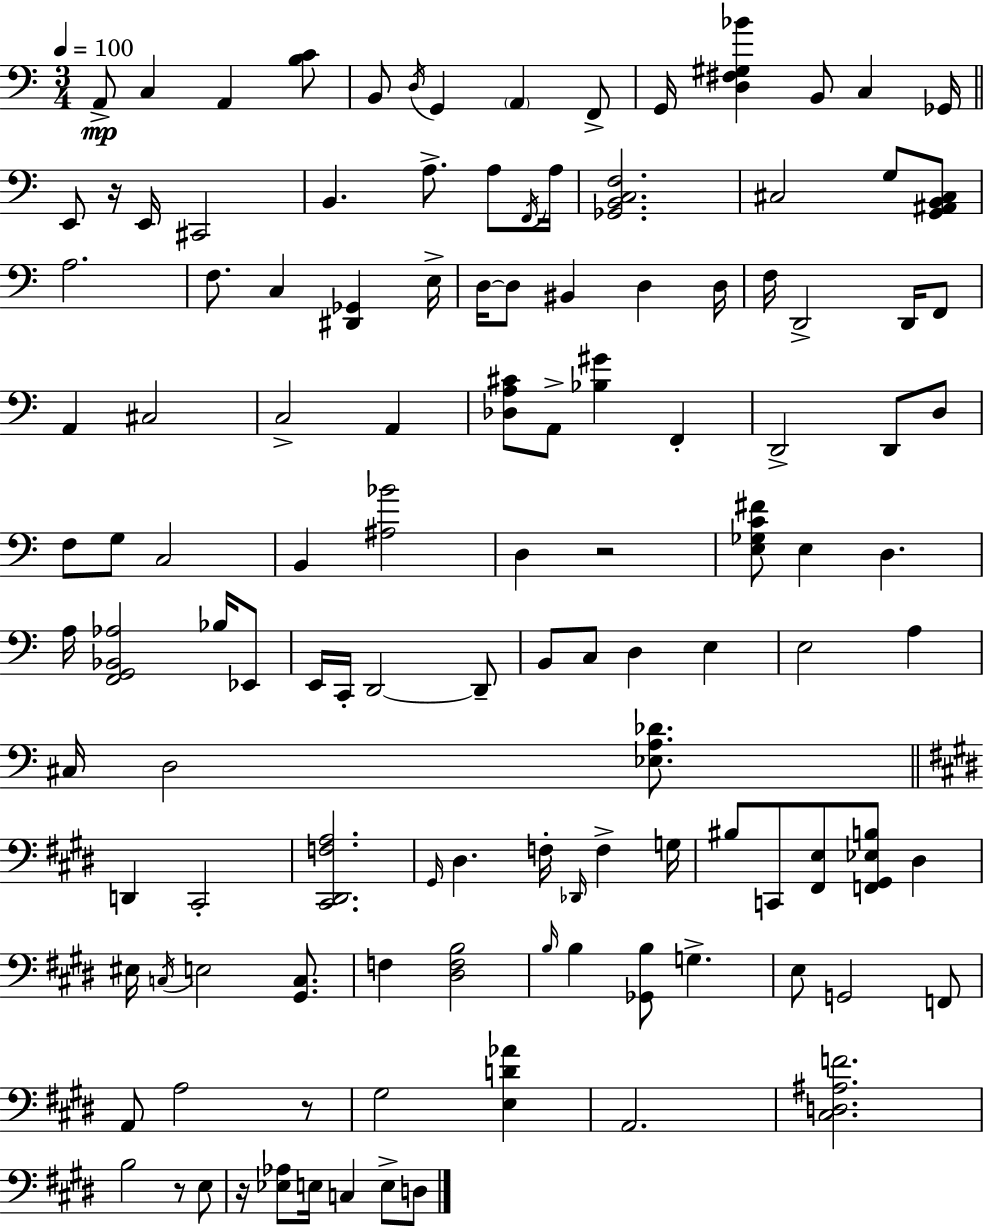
{
  \clef bass
  \numericTimeSignature
  \time 3/4
  \key c \major
  \tempo 4 = 100
  a,8->\mp c4 a,4 <b c'>8 | b,8 \acciaccatura { d16 } g,4 \parenthesize a,4 f,8-> | g,16 <d fis gis bes'>4 b,8 c4 ges,16 | \bar "||" \break \key c \major e,8 r16 e,16 cis,2 | b,4. a8.-> a8 \acciaccatura { f,16 } a16 | <ges, b, c f>2. | cis2 g8 <g, ais, b, cis>8 | \break a2. | f8. c4 <dis, ges,>4 e16-> | d16~ d8 bis,4 d4 d16 | f16 d,2-> d,16 f,8 | \break a,4 cis2 | c2-> a,4 | <des a cis'>8 a,8-> <bes gis'>4 f,4-. | d,2-> d,8 d8 | \break f8 g8 c2 | b,4 <ais bes'>2 | d4 r2 | <e ges c' fis'>8 e4 d4. | \break a16 <f, g, bes, aes>2 bes16 ees,8 | e,16 c,16-. d,2~ d,8-- | b,8 c8 d4 e4 | e2 a4 | \break cis16 d2 <ees a des'>8. | \bar "||" \break \key e \major d,4 cis,2-. | <cis, dis, f a>2. | \grace { gis,16 } dis4. f16-. \grace { des,16 } f4-> g16 | bis8 c,8 <fis, e>8 <f, gis, ees b>8 dis4 | \break eis16 \acciaccatura { c16 } e2 <gis, c>8. | f4 <dis f b>2 | \grace { b16 } b4 <ges, b>8 g4.-> | e8 g,2 f,8 | \break a,8 a2 r8 | gis2 <e d' aes'>4 | a,2. | <cis d ais f'>2. | \break b2 r8 e8 | r16 <ees aes>8 e16 c4 e8-> d8 | \bar "|."
}